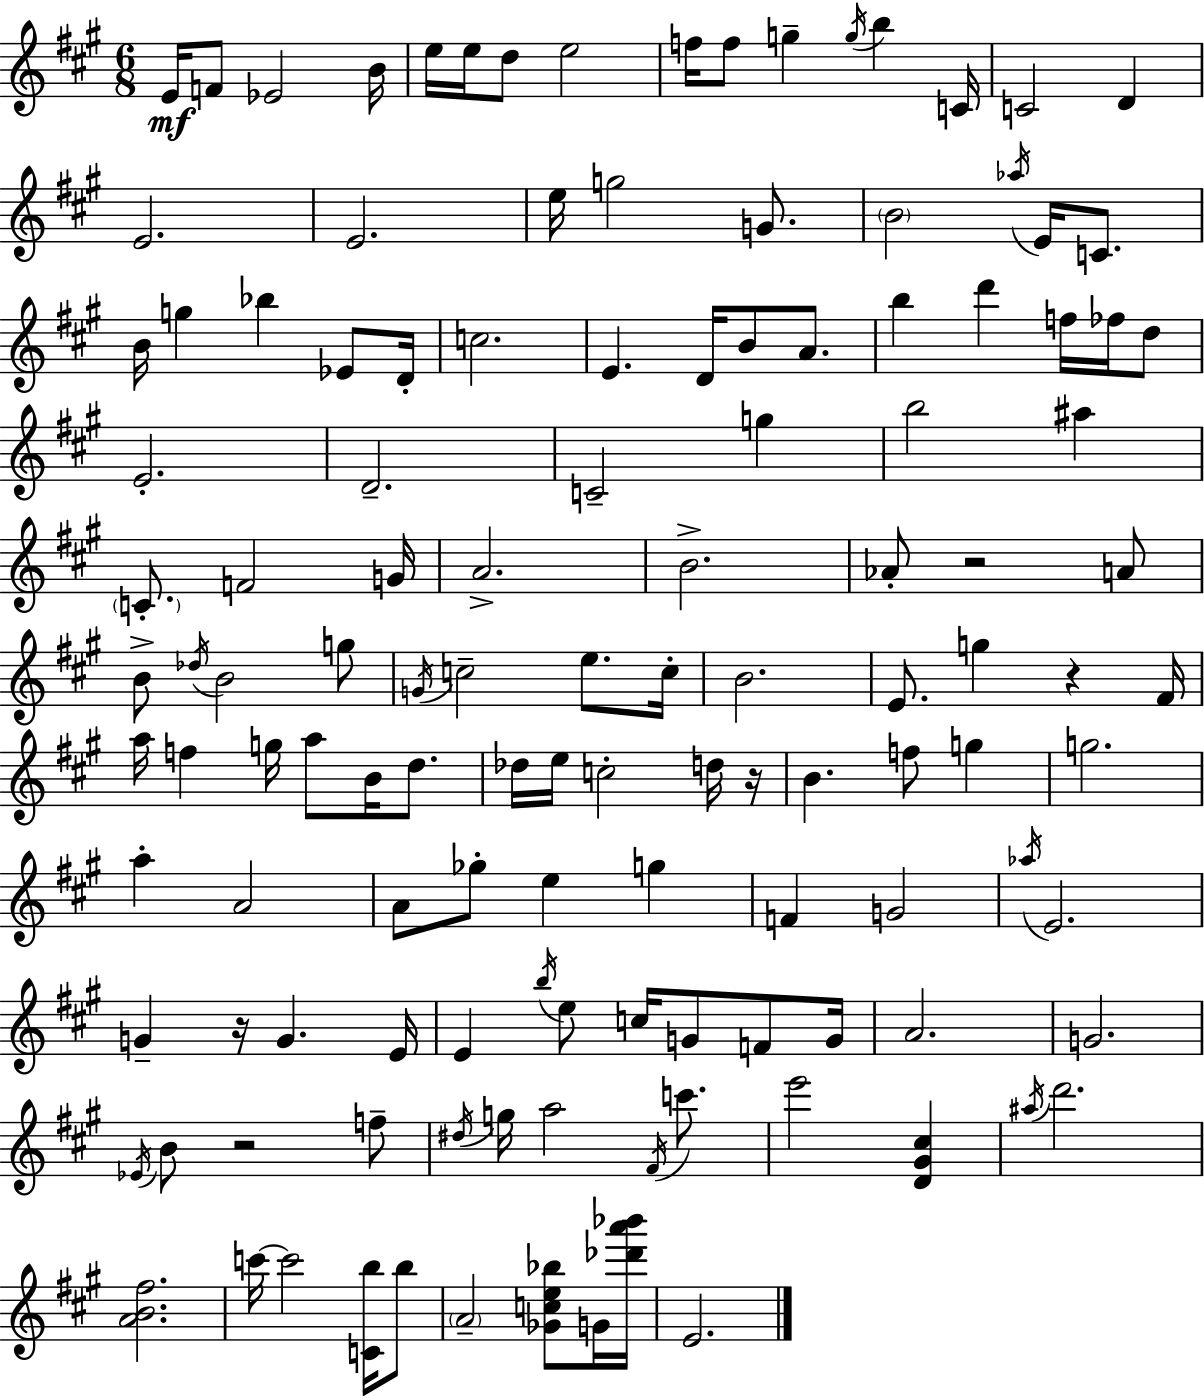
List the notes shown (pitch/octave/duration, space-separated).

E4/s F4/e Eb4/h B4/s E5/s E5/s D5/e E5/h F5/s F5/e G5/q {G5/s} B5/q C4/s C4/h D4/q E4/h. E4/h. E5/s G5/h G4/e. B4/h {Ab5/s} E4/s C4/e. B4/s G5/q Bb5/q Eb4/e D4/s C5/h. E4/q. D4/s B4/e A4/e. B5/q D6/q F5/s Fb5/s D5/e E4/h. D4/h. C4/h G5/q B5/h A#5/q C4/e. F4/h G4/s A4/h. B4/h. Ab4/e R/h A4/e B4/e {Db5/s} B4/h G5/e {G4/s} C5/h E5/e. C5/s B4/h. E4/e. G5/q R/q F#4/s A5/s F5/q G5/s A5/e B4/s D5/e. Db5/s E5/s C5/h D5/s R/s B4/q. F5/e G5/q G5/h. A5/q A4/h A4/e Gb5/e E5/q G5/q F4/q G4/h {Ab5/s} E4/h. G4/q R/s G4/q. E4/s E4/q {B5/s} E5/e C5/s G4/e F4/e G4/s A4/h. G4/h. {Eb4/s} B4/e R/h F5/e {D#5/s} G5/s A5/h {F#4/s} C6/e. E6/h [D4,G#4,C#5]/q {A#5/s} D6/h. [A4,B4,F#5]/h. C6/s C6/h [C4,B5]/s B5/e A4/h [Gb4,C5,E5,Bb5]/e G4/s [Db6,A6,Bb6]/s E4/h.